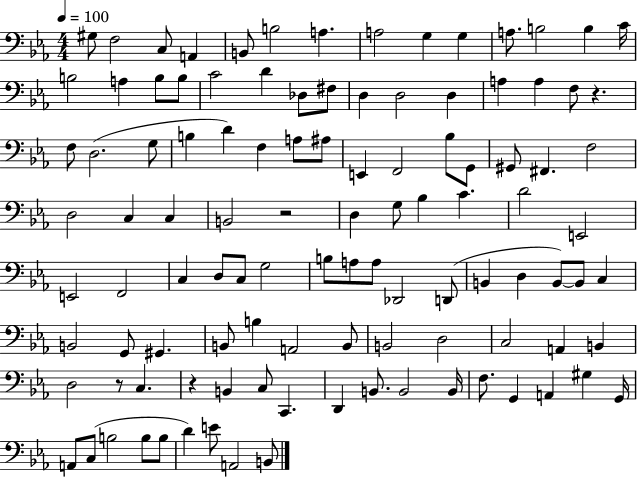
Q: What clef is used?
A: bass